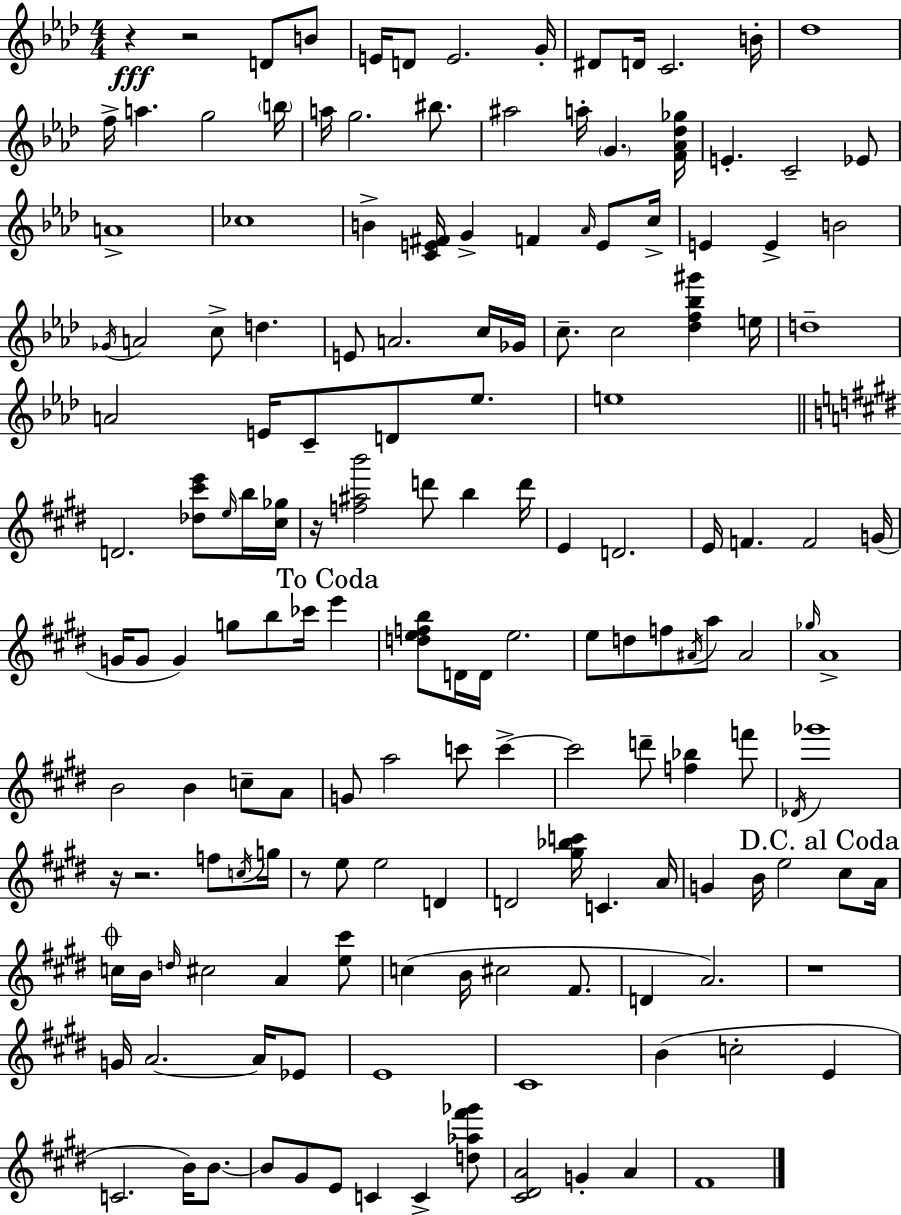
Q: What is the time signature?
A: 4/4